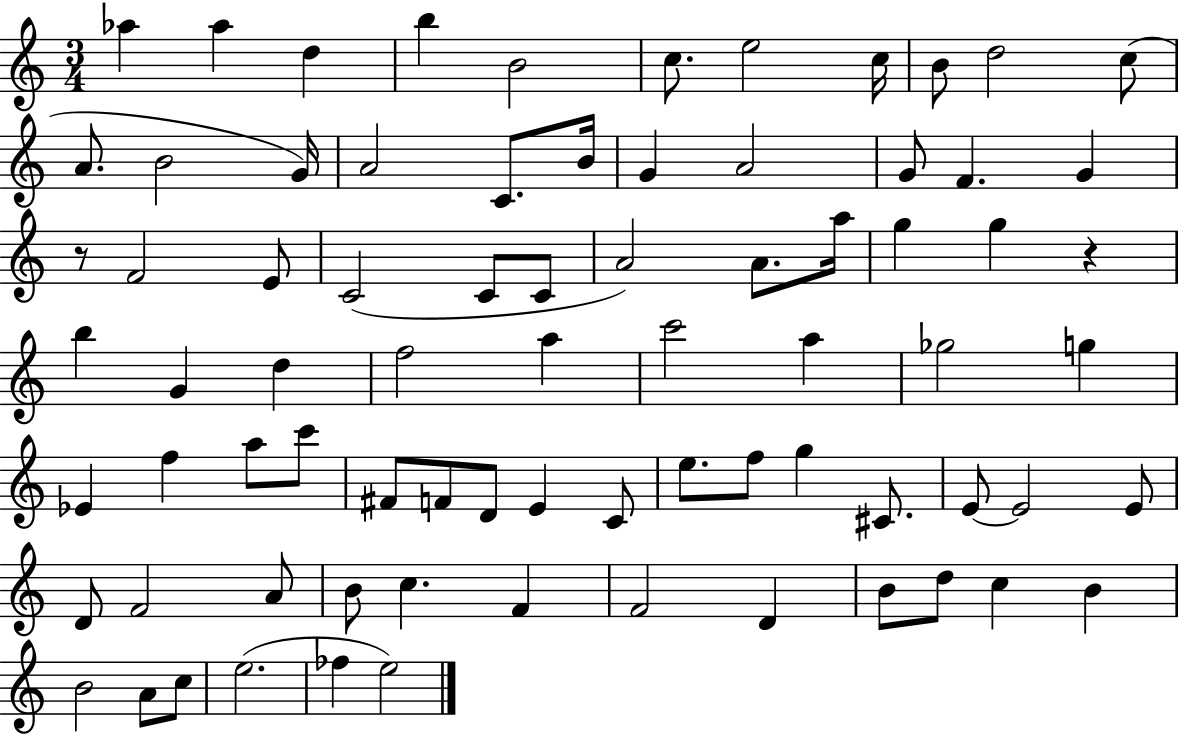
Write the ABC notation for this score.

X:1
T:
M:3/4
L:1/8
K:C
_a2 _a2 d2 | b2 B4 | c3/2 e4 c/2 | B d4 (c |
A3/2 B4 G/2) | A4 C3/2 B/2 | G2 A4 | G F3 G2 |
z F4 E | (C4 C C | A4) A3/2 a/2 | g2 g2 z2 |
b2 G2 d2 | f4 a2 | c'4 a2 | _g4 =g2 |
_E2 f2 a c' | ^F =F D E2 C | e3/2 f g2 ^C3/2 | E- E4 E |
D F4 A | B c3 F2 | F4 D2 | B d c2 B2 |
B4 A c | (e6 | _f2 e4) |]